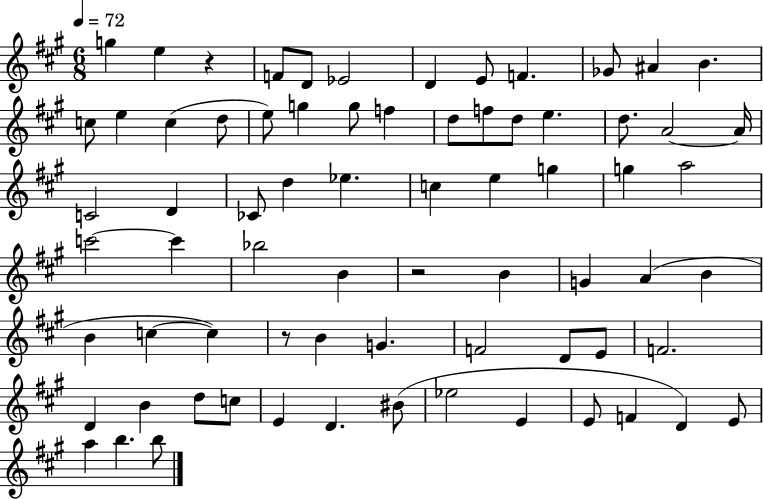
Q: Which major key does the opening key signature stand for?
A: A major